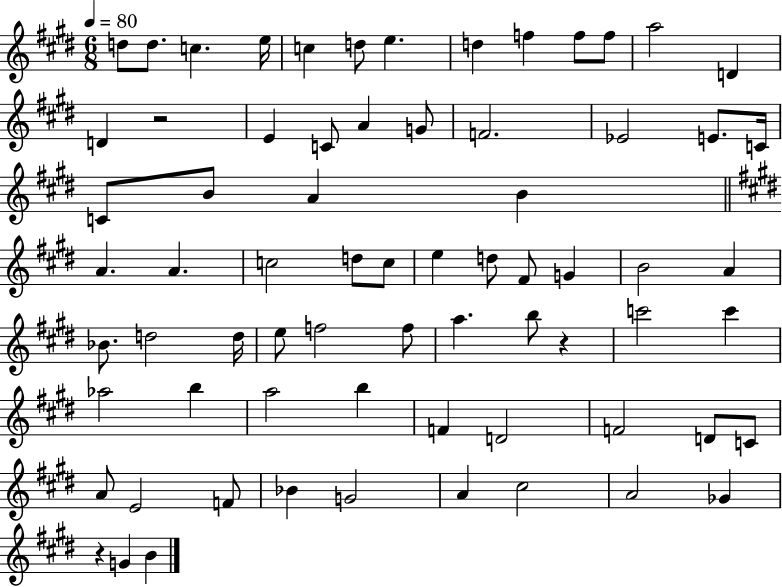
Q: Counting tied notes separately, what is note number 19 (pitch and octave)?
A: F4